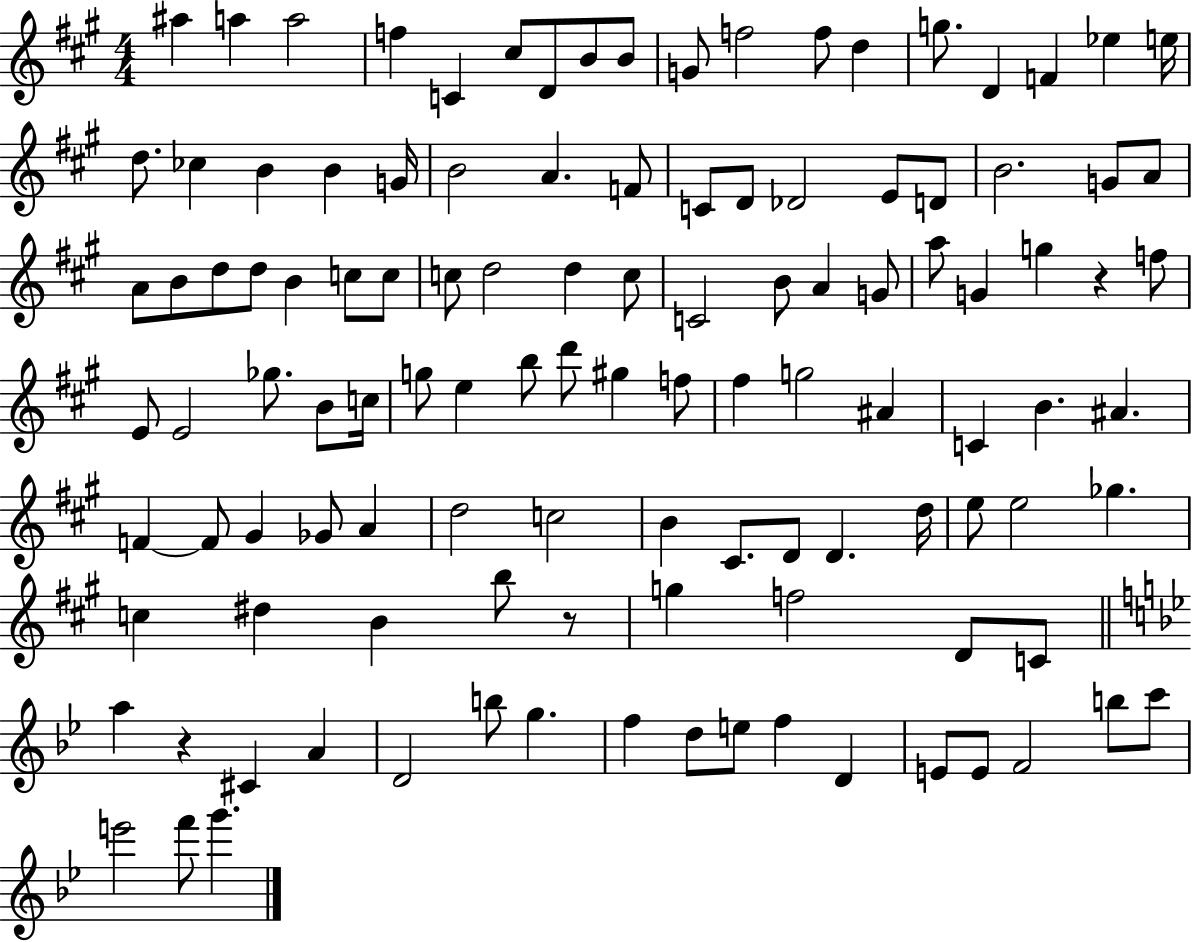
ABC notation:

X:1
T:
M:4/4
L:1/8
K:A
^a2 =a2 =a4 | =f2 =C2 ^c D B B | =G =f4 =f d2 | =g3/2 D2 =F2 _e2 =e/2 |
d3/2 _c2 B2 B2 =G/2 | B4 A3 =F | =C D _D4 E =D | B6 =G A |
A B d d B2 =c =c | =c d4 d2 =c | =C4 B A2 =G | a =G2 =g2 z2 =f |
E E4 _g3/2 B =c/2 | =g e2 b d' ^g2 =f | f2 =g4 ^A2 | =C2 B3 ^A3 |
=F2- =F G2 _G A2 | d4 =c4 | B2 C3/2 D D3 d/2 | e e4 _g3 |
=c2 ^d2 B2 b z | =g2 =f4 D =C ||
K:Bb
a2 z2 ^C2 A2 | D4 =b g3 | f2 d =e f2 D2 | =E =E F4 =b c' |
=e'4 f' g'3 |]